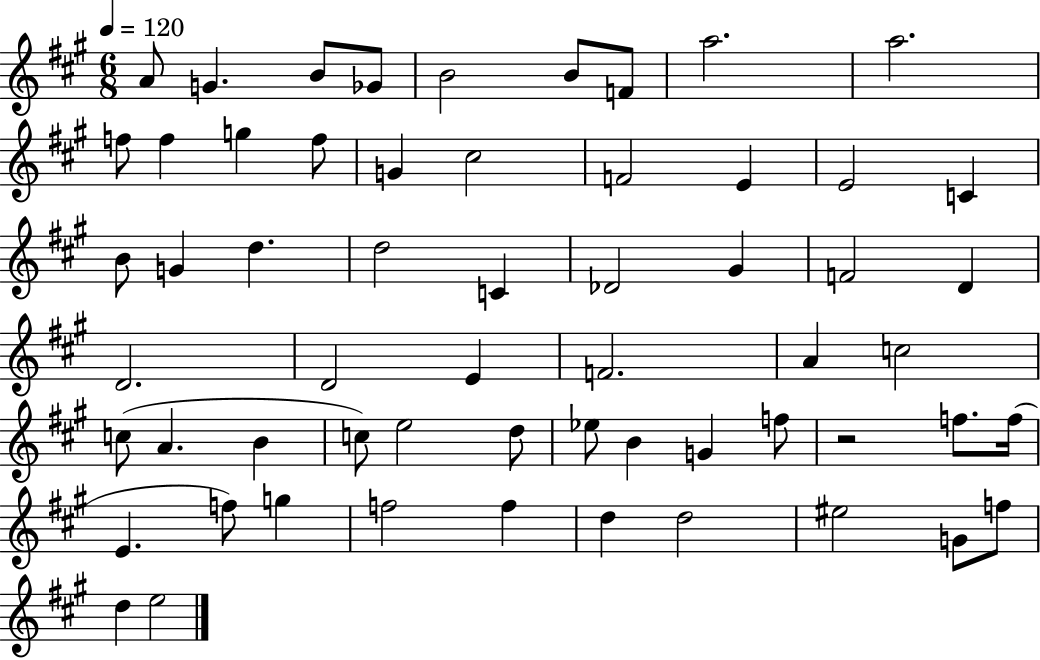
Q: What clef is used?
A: treble